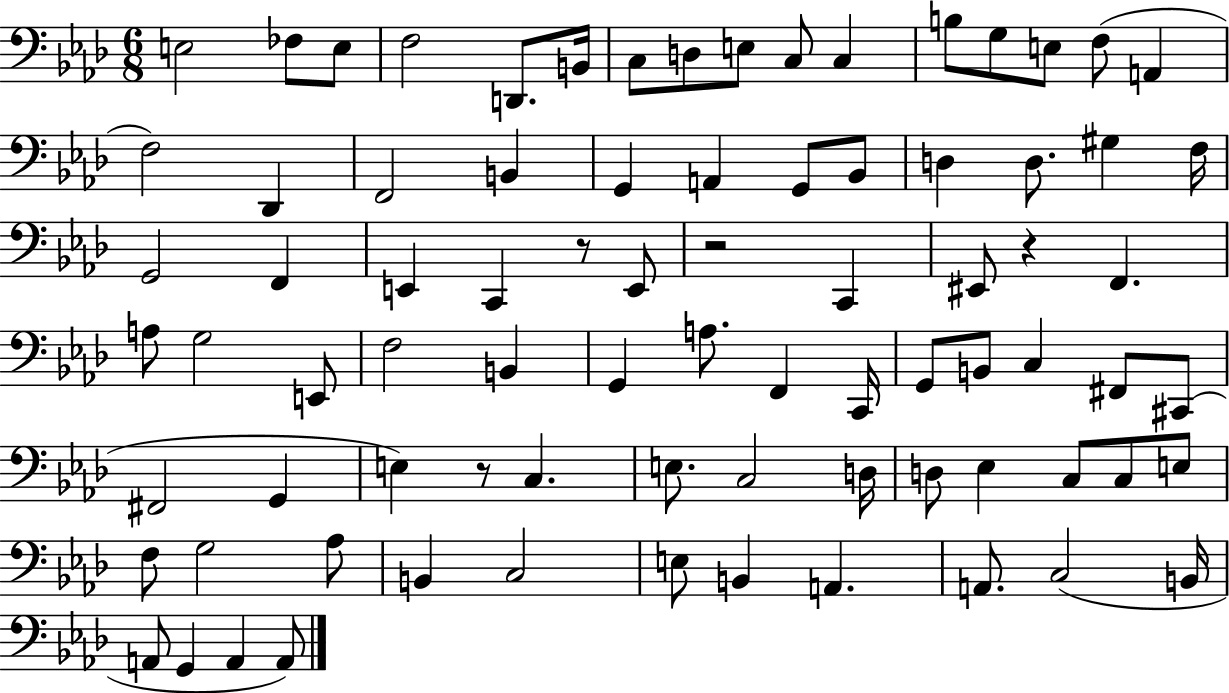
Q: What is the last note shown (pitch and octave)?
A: A2